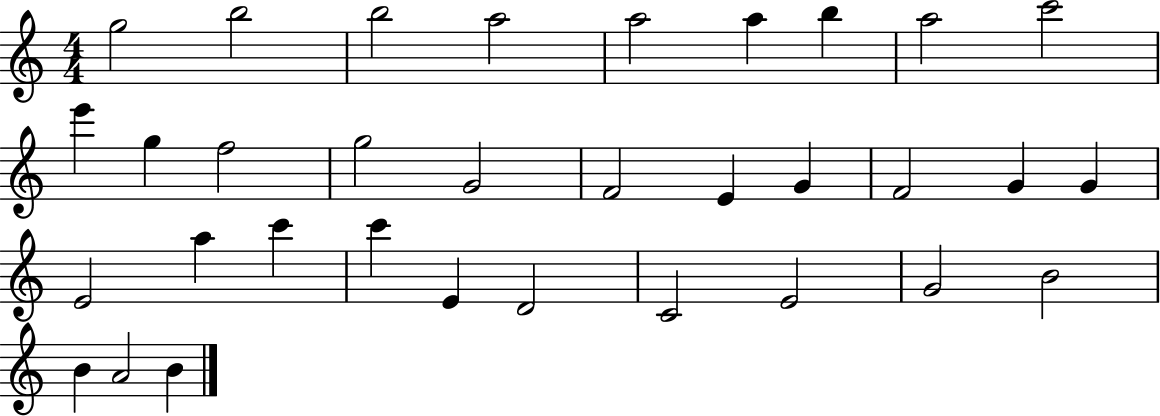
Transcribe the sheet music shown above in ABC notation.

X:1
T:
M:4/4
L:1/8
K:C
g4 b4 | b4 a4 | a4 a2 b2 | a4 c'4 |
e'2 g2 f4 | g4 G4 | F4 E2 G2 | F4 G2 G2 |
E4 a2 c'2 | c'2 E2 D4 | C4 E4 | G4 B4 |
B2 A4 B2 |]